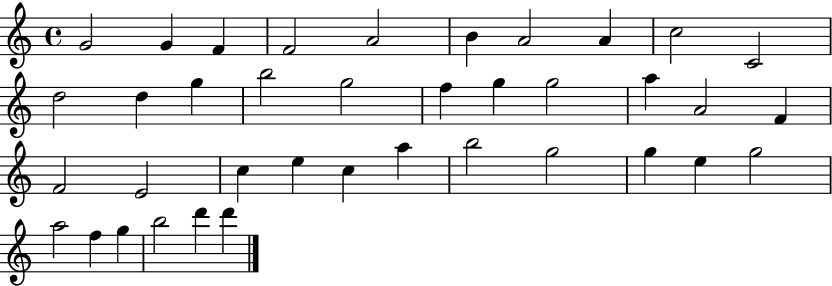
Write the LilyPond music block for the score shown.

{
  \clef treble
  \time 4/4
  \defaultTimeSignature
  \key c \major
  g'2 g'4 f'4 | f'2 a'2 | b'4 a'2 a'4 | c''2 c'2 | \break d''2 d''4 g''4 | b''2 g''2 | f''4 g''4 g''2 | a''4 a'2 f'4 | \break f'2 e'2 | c''4 e''4 c''4 a''4 | b''2 g''2 | g''4 e''4 g''2 | \break a''2 f''4 g''4 | b''2 d'''4 d'''4 | \bar "|."
}